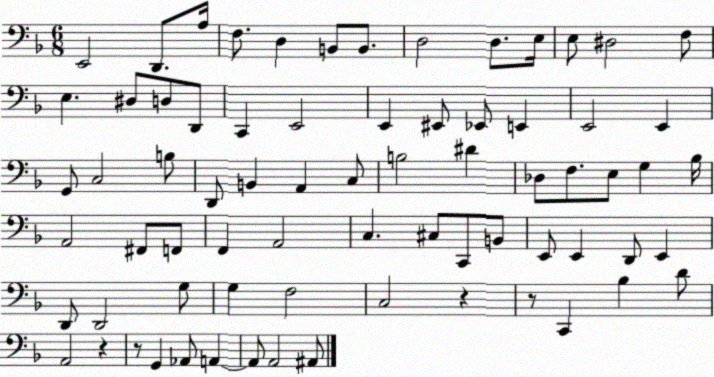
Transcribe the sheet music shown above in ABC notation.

X:1
T:
M:6/8
L:1/8
K:F clef=bass
E,,4 D,,3/2 A,/2 | F,3/2 D,2 =B,, =B,,3/2 | D,4 D,3/2 E,/2 | E, ^D,4 F, |
E,3 ^D, =D, =D,, | C,,2 E,,4 | E,,2 ^E,, _E,, =E,,2 | E,,4 E,,2 |
G,, C,4 =B, | D,, =B,,2 A,,2 C, | =B,4 ^D2 | _D, F,3/2 E, G,2 B,/2 |
A,,4 ^F,, =F,, | F,,2 A,,4 | C,3 ^C, =C,, =B,, | E,, E,,2 D,, E,,2 |
D,, D,,4 G, | G,2 F,4 | C,4 z2 | z C,,2 B,2 D |
A,,4 z2 | z G,,2 _A,, =A,,2- | A,, A,,4 ^A,, |]